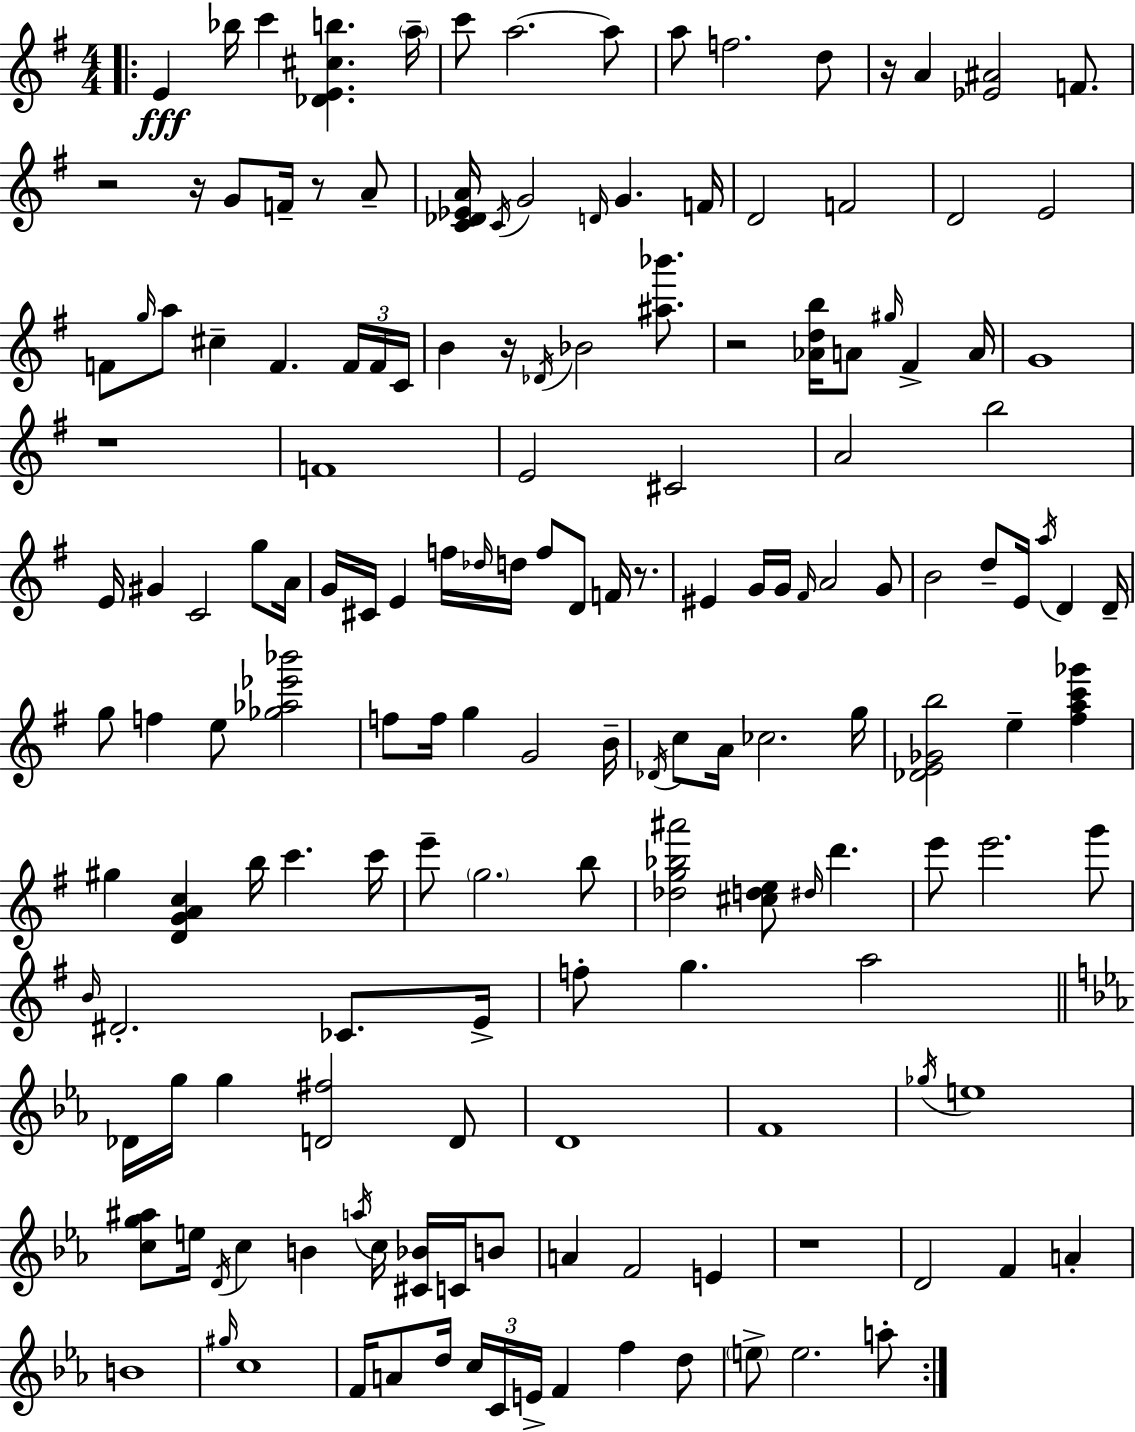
X:1
T:
M:4/4
L:1/8
K:G
|: !fff!E2 _b/2 c'2 [_DE^c=b]3 !tenuto!a/2 | c' a6- a | a =f6 d | z/2 A2 [_E^A]4 =F3/2 |
z4 z/2 G !tenuto!=F/2 z !tenuto!A | [C_D_EA]/2 {/C/2} G4 {=D/2} G3 =F/2 | D4 =F4 | D4 E4 |
=F {g/2} a !tenuto!^c2 =F3 (3=F/2 =F/2 =C/2 | B2 z/2 {/_D/2} _B4 [^a_b']3/2 | z4 [_Adb]/2 =A {^g/2} !accent!F2 =A/2 | G8 |
z8 | =F8 | E4 ^C4 | A4 b4 |
E/2 ^G2 C4 =g A/2 | G/2 ^C/2 E2 =f/2 {_d/2} =d/2 =f =D =F/2 z3/2 | ^E2 G/2 G/2 {F/2} A4 G | B4 !tenuto!d E/2 {/a/2} D2 !tenuto!D/2 |
g =f2 e [_g_a_e'_b']4 | =f =f/2 g2 G4 !tenuto!B/2 | {/_D/2} c A/2 _c6 g/2 | [_DE_Gb]4 !tenuto!e2 [fac'_g']2 |
^g2 [D=GAc]2 b/2 c'3 c'/2 | !tenuto!e' g6 b | [_dg_b^a']4 [^c=de] {^d/2} =d'3 | e' e'6 g' |
{B/2} .^D6 _C3/2 !accent!E/2 | .=f g3 a4 ||
K:Cm
_D/2 g/2 g2 [=D^f]4 =D | D8 | F8 | {/_g/2} =e8 |
[cg^a] =e/2 {/D/2} c2 =B2 {/=a/2} c/2 [^C_B]/2 =C/2 =B | =A2 F4 =E2 | z8 | D4 F2 .=A2 |
=B8 | {^g/2} c8 | F/2 =A d/2 (3c/2 C/2 !accent!=E/2 F2 f2 d | !accent!=e =e6 .=a :|